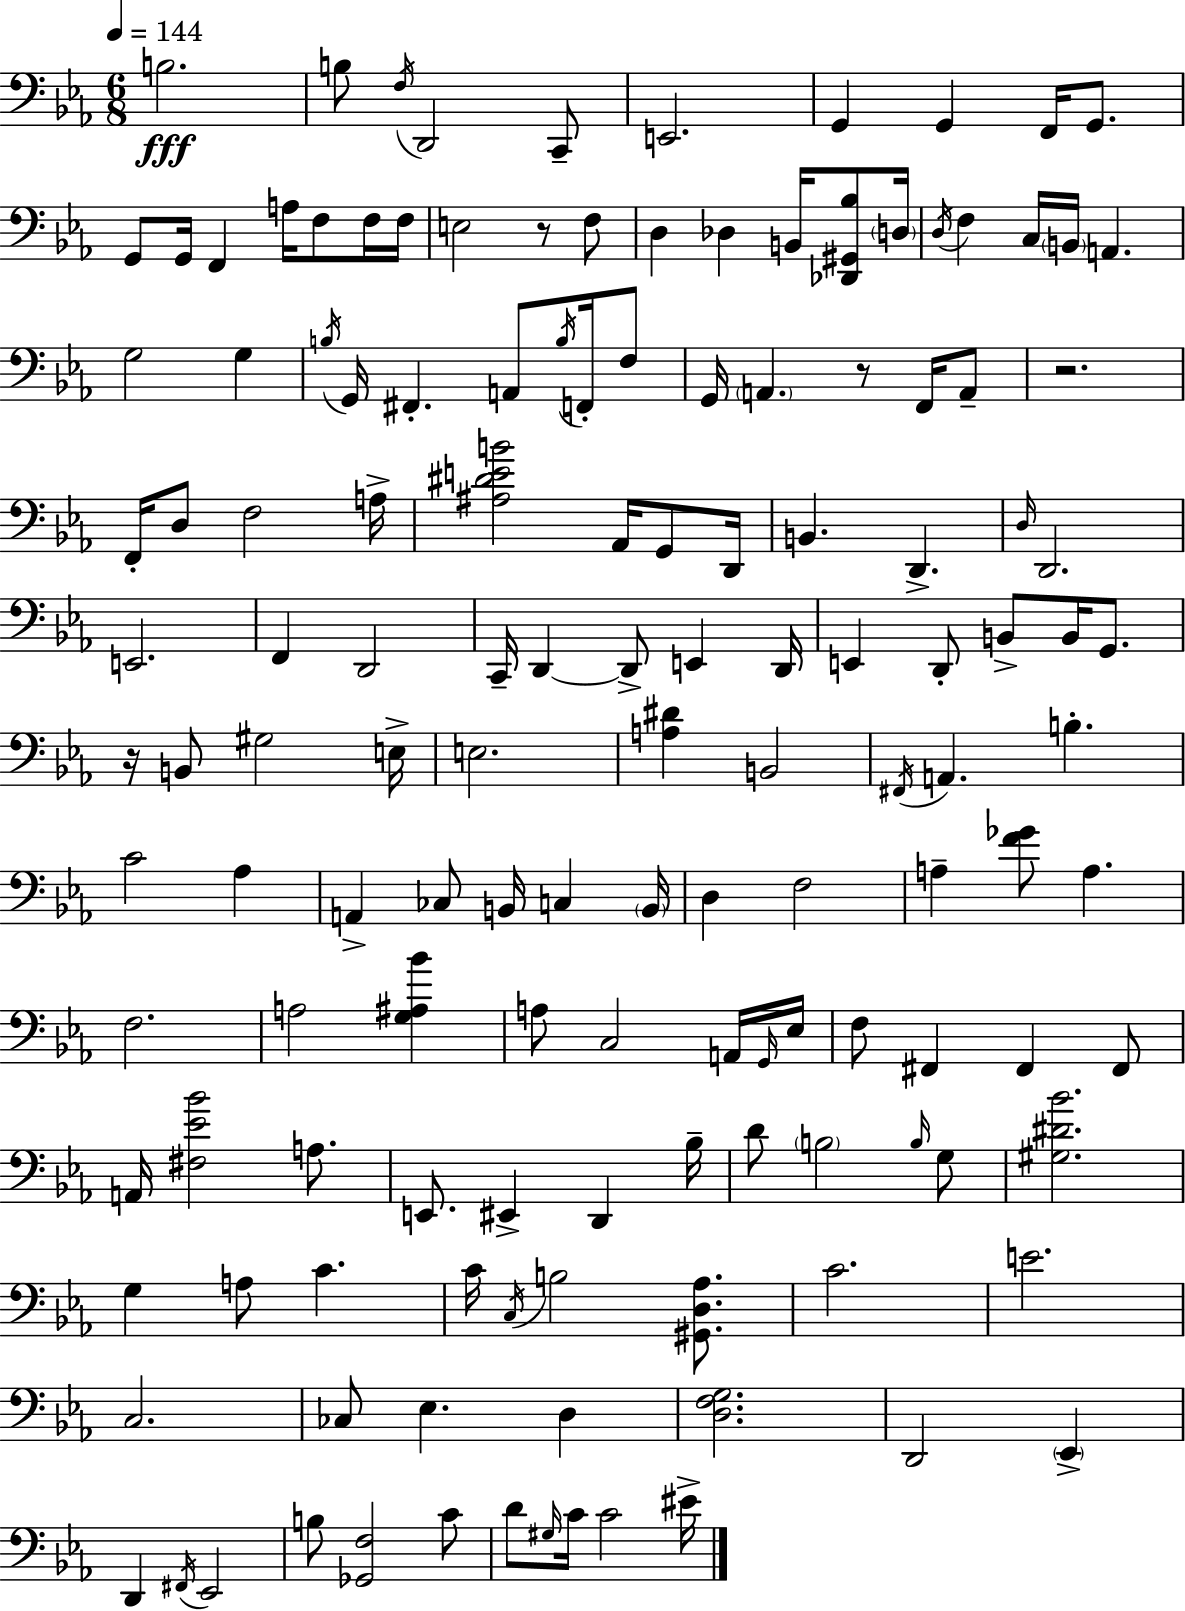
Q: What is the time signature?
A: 6/8